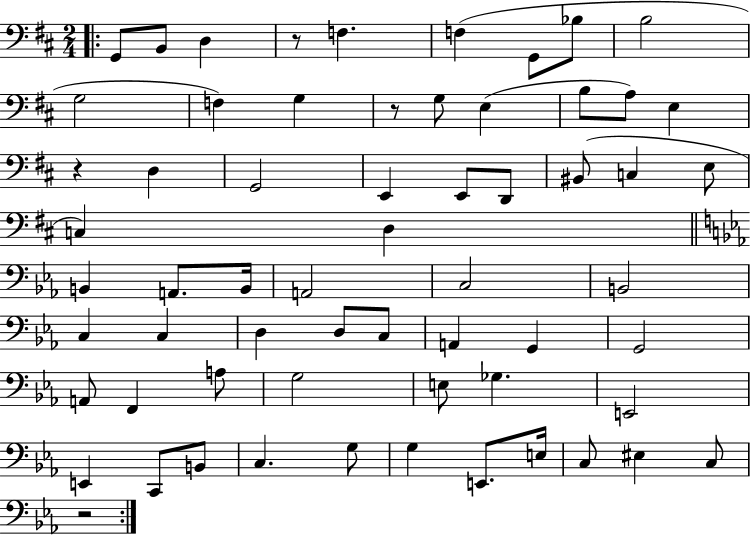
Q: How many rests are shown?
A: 4